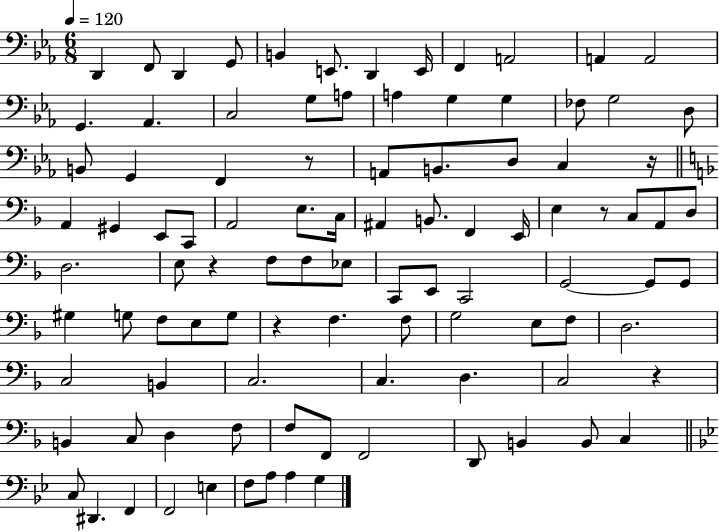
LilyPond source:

{
  \clef bass
  \numericTimeSignature
  \time 6/8
  \key ees \major
  \tempo 4 = 120
  d,4 f,8 d,4 g,8 | b,4 e,8. d,4 e,16 | f,4 a,2 | a,4 a,2 | \break g,4. aes,4. | c2 g8 a8 | a4 g4 g4 | fes8 g2 d8 | \break b,8 g,4 f,4 r8 | a,8 b,8. d8 c4 r16 | \bar "||" \break \key f \major a,4 gis,4 e,8 c,8 | a,2 e8. c16 | ais,4 b,8. f,4 e,16 | e4 r8 c8 a,8 d8 | \break d2. | e8 r4 f8 f8 ees8 | c,8 e,8 c,2 | g,2~ g,8 g,8 | \break gis4 g8 f8 e8 g8 | r4 f4. f8 | g2 e8 f8 | d2. | \break c2 b,4 | c2. | c4. d4. | c2 r4 | \break b,4 c8 d4 f8 | f8 f,8 f,2 | d,8 b,4 b,8 c4 | \bar "||" \break \key g \minor c8 dis,4. f,4 | f,2 e4 | f8 a8 a4 g4 | \bar "|."
}